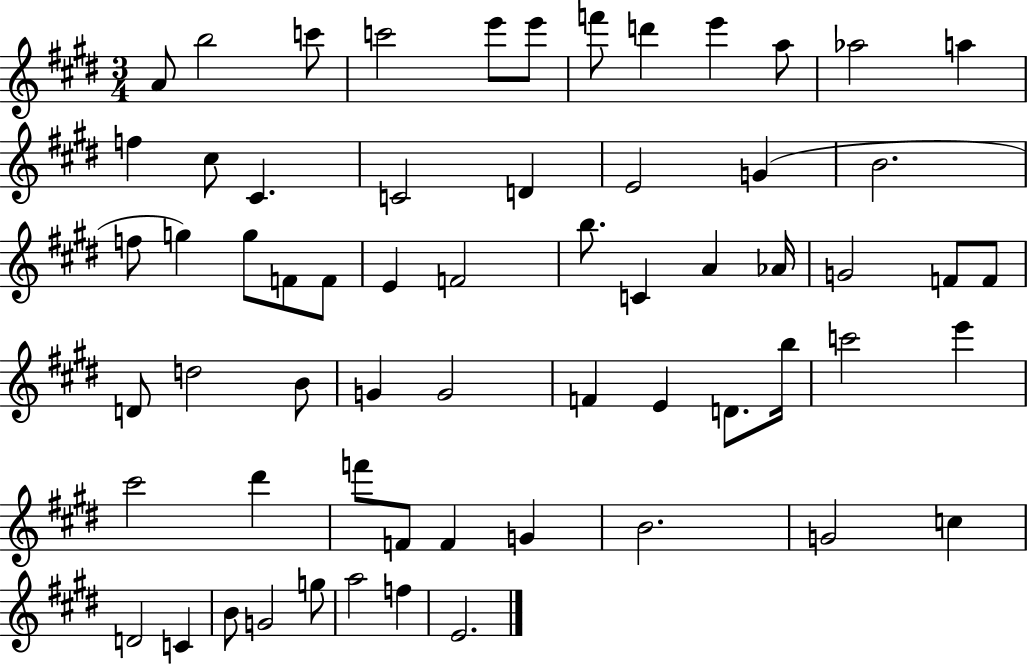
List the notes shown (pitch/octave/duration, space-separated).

A4/e B5/h C6/e C6/h E6/e E6/e F6/e D6/q E6/q A5/e Ab5/h A5/q F5/q C#5/e C#4/q. C4/h D4/q E4/h G4/q B4/h. F5/e G5/q G5/e F4/e F4/e E4/q F4/h B5/e. C4/q A4/q Ab4/s G4/h F4/e F4/e D4/e D5/h B4/e G4/q G4/h F4/q E4/q D4/e. B5/s C6/h E6/q C#6/h D#6/q F6/e F4/e F4/q G4/q B4/h. G4/h C5/q D4/h C4/q B4/e G4/h G5/e A5/h F5/q E4/h.